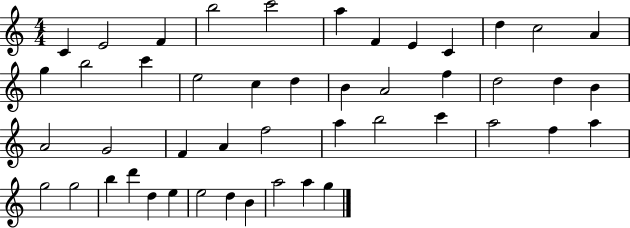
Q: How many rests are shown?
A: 0